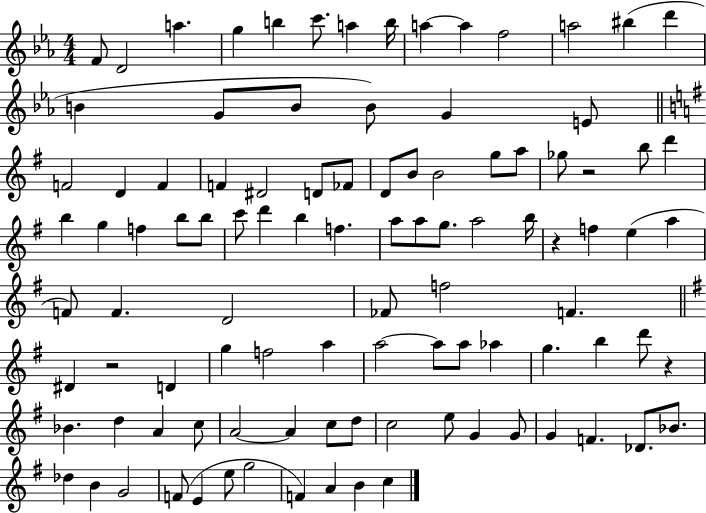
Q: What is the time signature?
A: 4/4